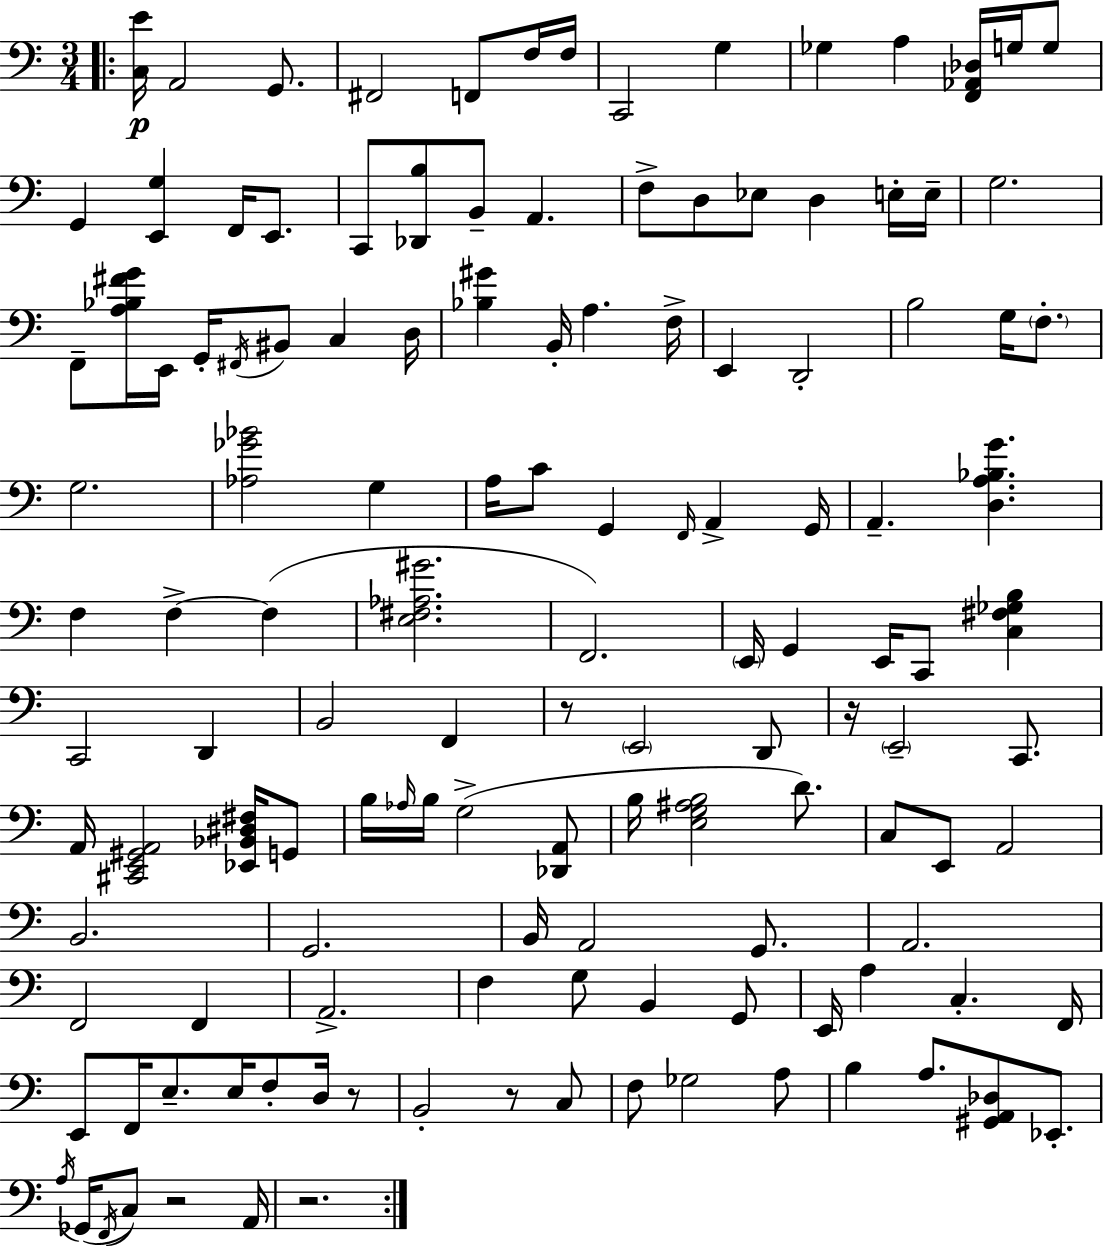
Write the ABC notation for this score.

X:1
T:
M:3/4
L:1/8
K:Am clef=bass
|: !p![C,E]/2 A,,4 G,,3/2 | ^F,,4 =F,, =F,/2 =F,/2 | C,,4 G,2 | _G,2 A,2 [F,,_A,,_D,]/2 =G,/2 =G, |
G,,2 [E,,G,]2 F,,/2 E,,3/2 | C,, [_D,,B,] !tenuto!B,, A,,3 | !accent!F, D, _E, D,2 .=E,/2 !tenuto!=E,/2 | G,6 |
!tenuto!F,, [A,_B,^FG]/2 E,,/2 .G,,/2 {/^F,,/2} ^B,, C,2 D,/2 | [_B,^G]2 .=B,,/2 A,3 !accent!F,/2 | E,,2 .D,,4 | B,4 G,/2 .F,3/2 |
G,6 | [_A,_G_B]4 =G,2 | A,/2 C G,,2 {F,,/2} !accent!A,,2 G,,/2 | !tenuto!A,,3 [D,A,_B,G]3 |
F,2 !accent!F,2- (F,2 | [E,^F,_A,^G]6 | F,,6) | E,,/2 G,,2 E,,/2 C,, [C,^F,_G,B,]2 |
C,,4 D,,2 | B,,4 F,,2 | z E,,4 D,, | z/2 !tenuto!E,,4 C,,3/2 |
A,,/2 [^C,,E,,^G,,A,,]4 [_E,,_B,,^D,^F,]/2 =G,, | B,/2 {_A,/2} B,/2 (!accent!G,4 [_D,,=A,,] | B,/2 [E,G,^A,B,]4 D3/2) | C, E,, A,,4 |
B,,6 | G,,6 | B,,/2 A,,4 G,,3/2 | A,,6 |
F,,4 F,,2 | !accent!A,,6 | F,2 G, B,,2 G,, | E,,/2 A,2 .C,3 F,,/2 |
E,, F,,/2 !tenuto!E,3/2 E,/2 .F, D,/2 z | .B,,4 z C, | F, _G,4 A, | B,2 A,3/2 [^G,,A,,_D,] ._E,,3/2 |
{/A,/2} (_G,,/2 {/F,,/2} C,) z4 A,,/2 | z6 :|